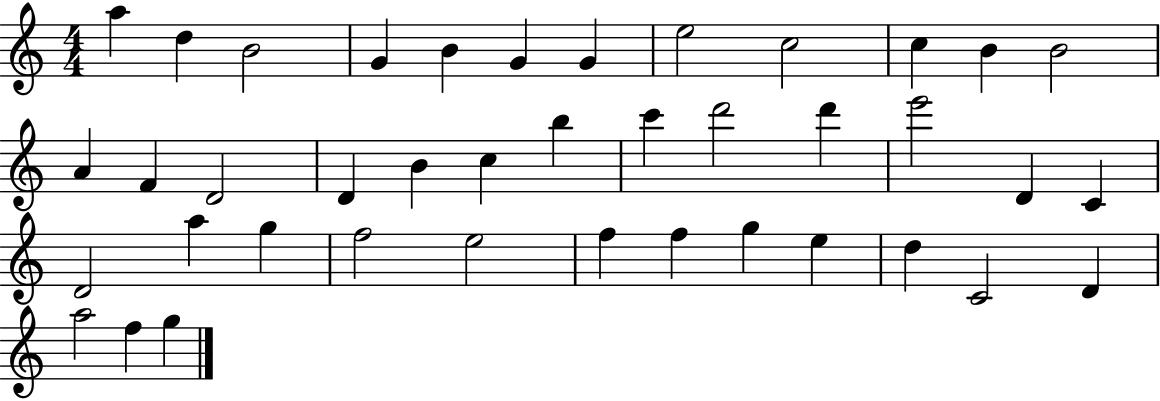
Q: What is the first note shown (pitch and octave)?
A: A5